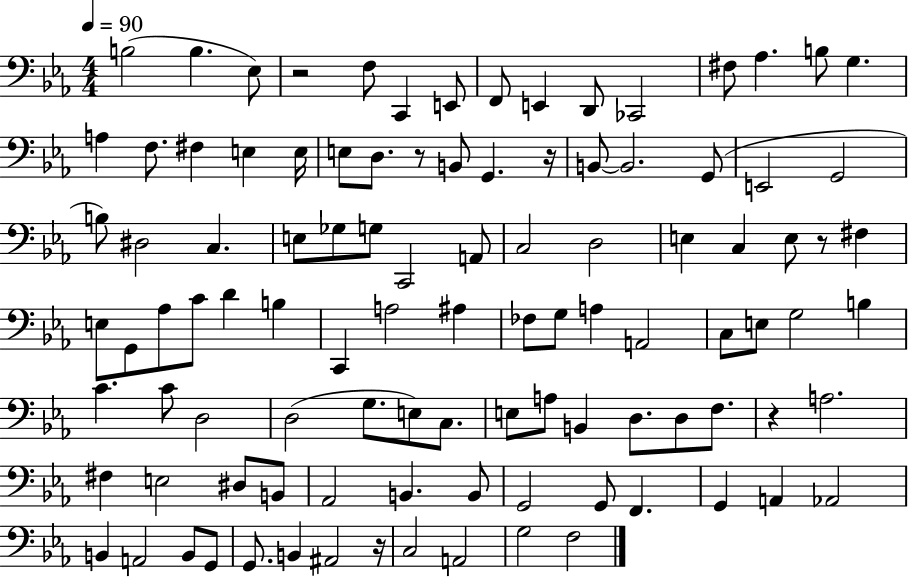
B3/h B3/q. Eb3/e R/h F3/e C2/q E2/e F2/e E2/q D2/e Cb2/h F#3/e Ab3/q. B3/e G3/q. A3/q F3/e. F#3/q E3/q E3/s E3/e D3/e. R/e B2/e G2/q. R/s B2/e B2/h. G2/e E2/h G2/h B3/e D#3/h C3/q. E3/e Gb3/e G3/e C2/h A2/e C3/h D3/h E3/q C3/q E3/e R/e F#3/q E3/e G2/e Ab3/e C4/e D4/q B3/q C2/q A3/h A#3/q Fb3/e G3/e A3/q A2/h C3/e E3/e G3/h B3/q C4/q. C4/e D3/h D3/h G3/e. E3/e C3/e. E3/e A3/e B2/q D3/e. D3/e F3/e. R/q A3/h. F#3/q E3/h D#3/e B2/e Ab2/h B2/q. B2/e G2/h G2/e F2/q. G2/q A2/q Ab2/h B2/q A2/h B2/e G2/e G2/e. B2/q A#2/h R/s C3/h A2/h G3/h F3/h